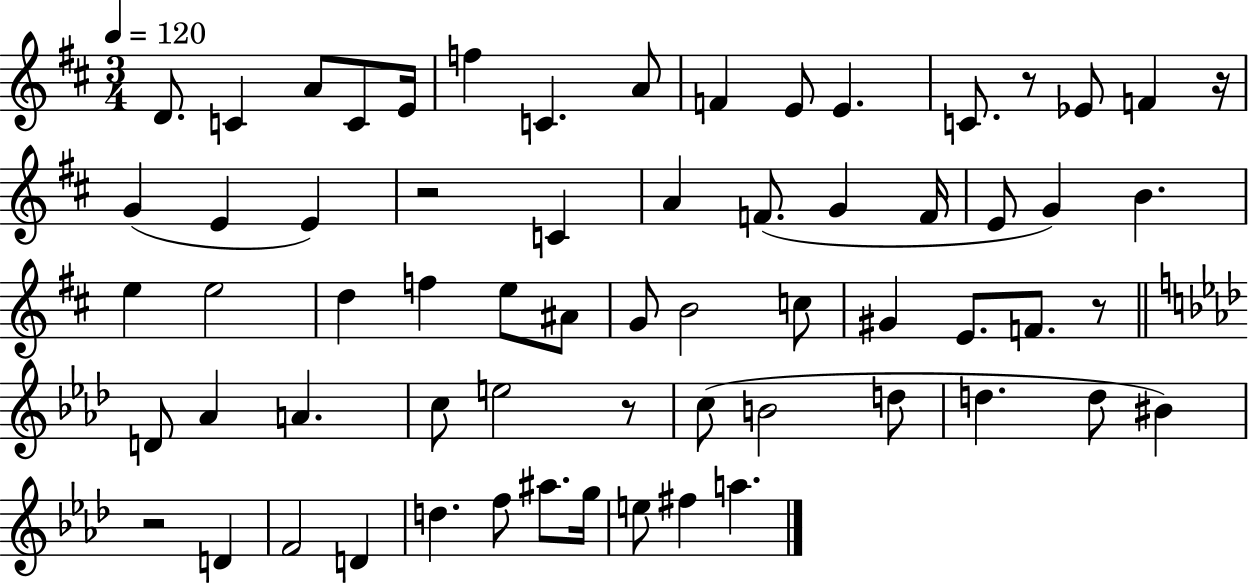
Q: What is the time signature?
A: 3/4